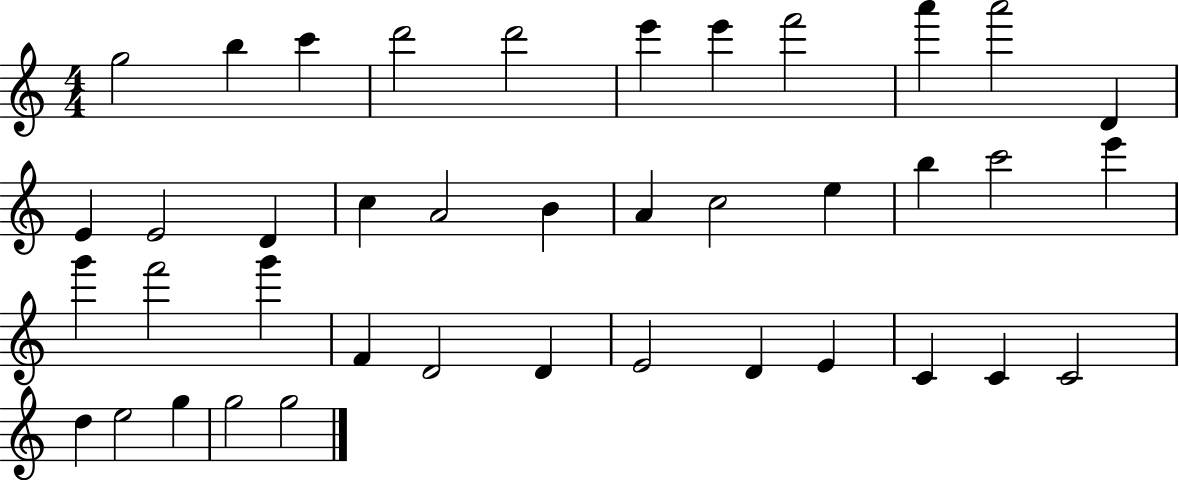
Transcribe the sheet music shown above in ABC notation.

X:1
T:
M:4/4
L:1/8
K:C
g4 b2 c'2 | d'4 d'4 | e'2 e'2 f'4 | a'2 a'4 D2 |
E2 E4 D2 | c2 A4 B2 | A2 c4 e2 | b2 c'4 e'2 |
g'2 f'4 g'2 | F2 D4 D2 | E4 D2 E2 | C2 C2 C4 |
d2 e4 g2 | g4 g4 |]